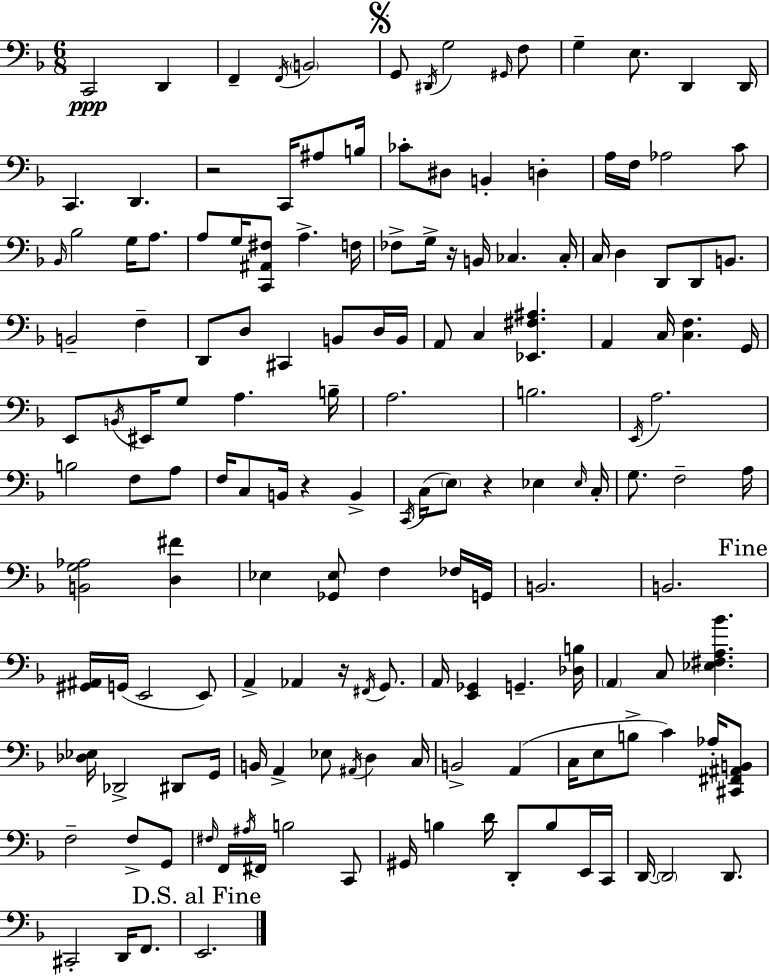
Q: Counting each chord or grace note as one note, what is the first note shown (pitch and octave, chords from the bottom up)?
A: C2